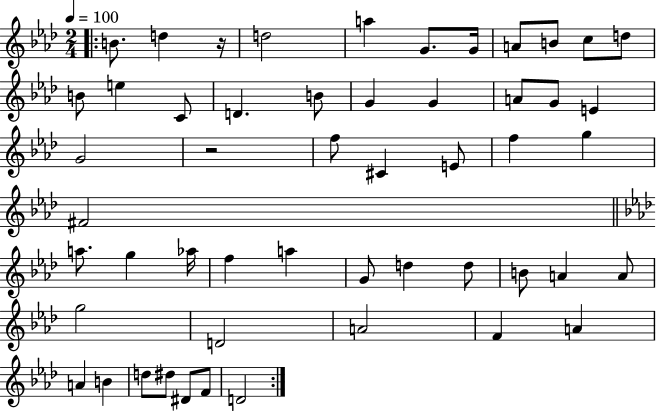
{
  \clef treble
  \numericTimeSignature
  \time 2/4
  \key aes \major
  \tempo 4 = 100
  \repeat volta 2 { \bar ".|:" b'8. d''4 r16 | d''2 | a''4 g'8. g'16 | a'8 b'8 c''8 d''8 | \break b'8 e''4 c'8 | d'4. b'8 | g'4 g'4 | a'8 g'8 e'4 | \break g'2 | r2 | f''8 cis'4 e'8 | f''4 g''4 | \break fis'2 | \bar "||" \break \key aes \major a''8. g''4 aes''16 | f''4 a''4 | g'8 d''4 d''8 | b'8 a'4 a'8 | \break g''2 | d'2 | a'2 | f'4 a'4 | \break a'4 b'4 | d''8 dis''8 dis'8 f'8 | d'2 | }
}